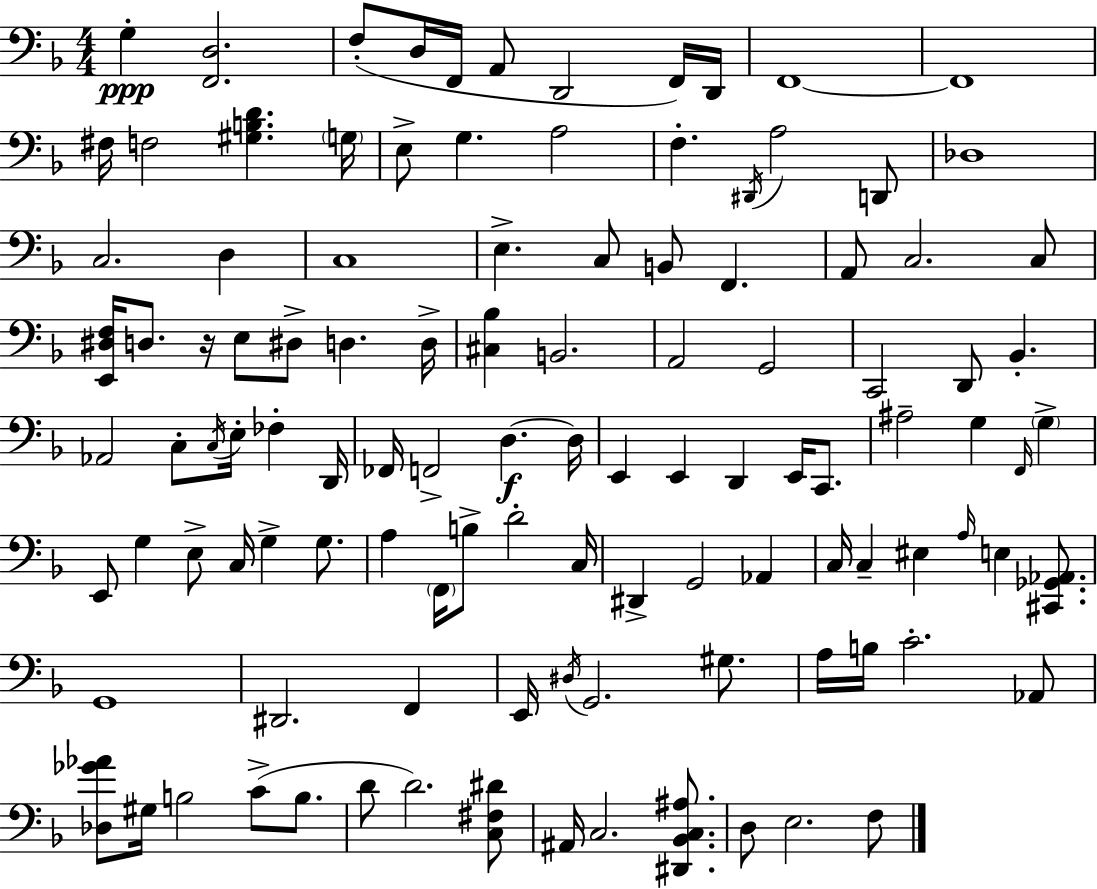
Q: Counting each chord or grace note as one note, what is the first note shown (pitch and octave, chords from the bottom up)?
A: G3